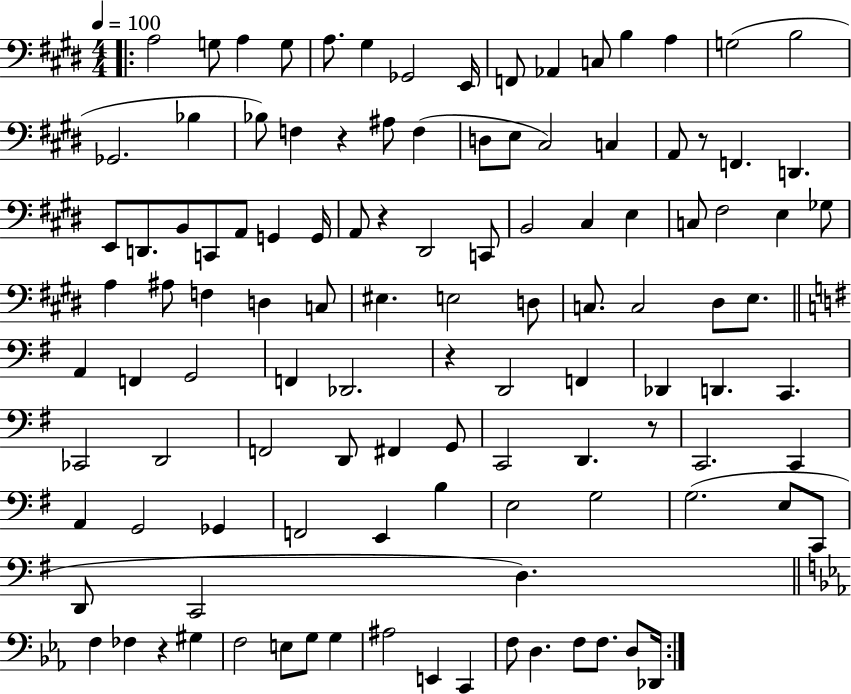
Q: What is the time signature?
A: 4/4